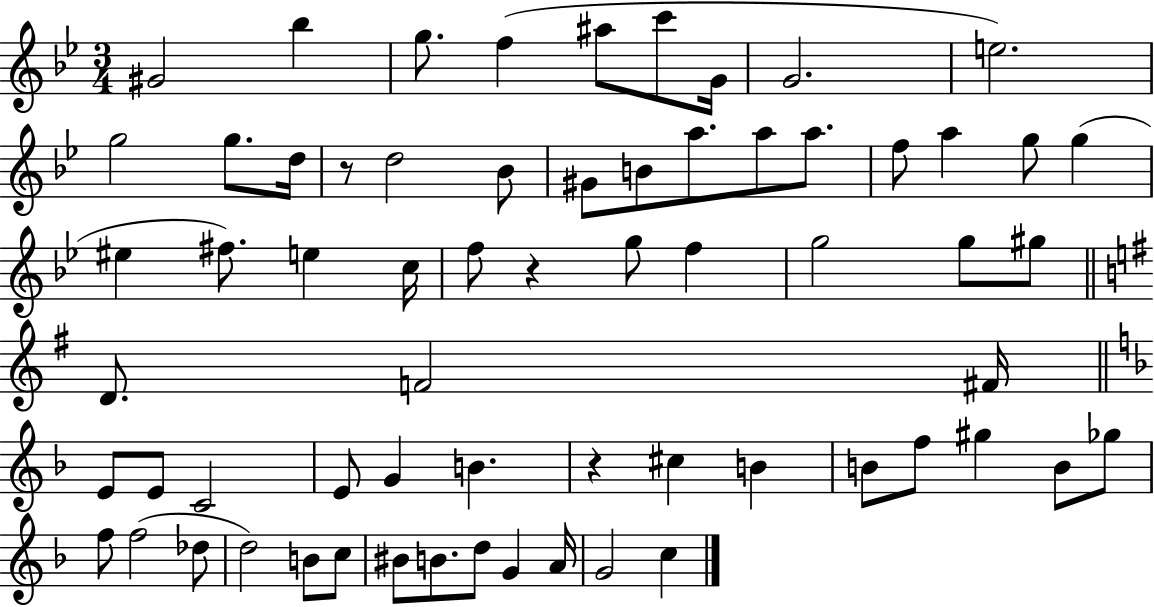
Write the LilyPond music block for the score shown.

{
  \clef treble
  \numericTimeSignature
  \time 3/4
  \key bes \major
  gis'2 bes''4 | g''8. f''4( ais''8 c'''8 g'16 | g'2. | e''2.) | \break g''2 g''8. d''16 | r8 d''2 bes'8 | gis'8 b'8 a''8. a''8 a''8. | f''8 a''4 g''8 g''4( | \break eis''4 fis''8.) e''4 c''16 | f''8 r4 g''8 f''4 | g''2 g''8 gis''8 | \bar "||" \break \key e \minor d'8. f'2 fis'16 | \bar "||" \break \key d \minor e'8 e'8 c'2 | e'8 g'4 b'4. | r4 cis''4 b'4 | b'8 f''8 gis''4 b'8 ges''8 | \break f''8 f''2( des''8 | d''2) b'8 c''8 | bis'8 b'8. d''8 g'4 a'16 | g'2 c''4 | \break \bar "|."
}